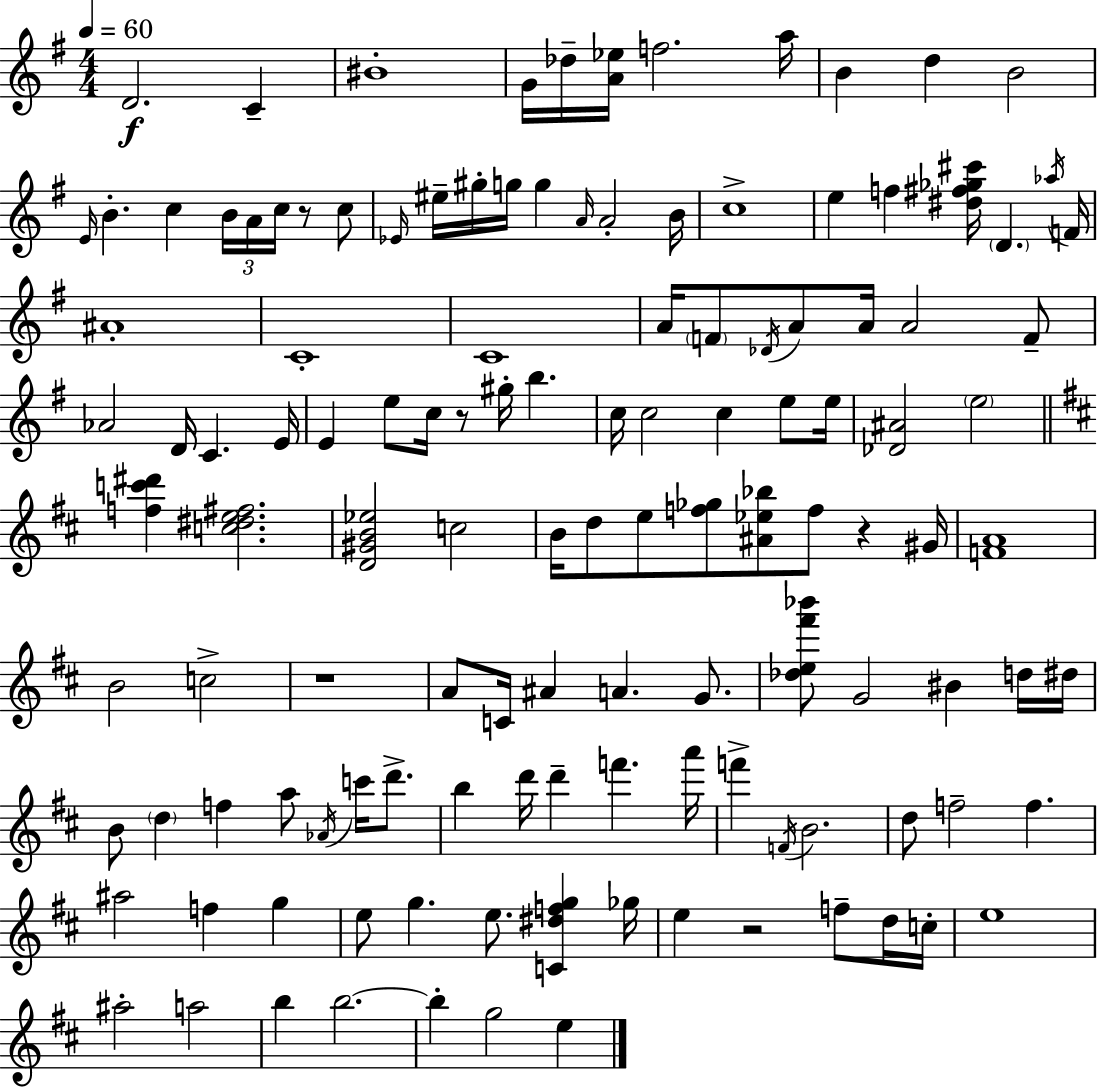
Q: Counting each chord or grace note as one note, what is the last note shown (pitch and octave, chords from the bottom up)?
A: E5